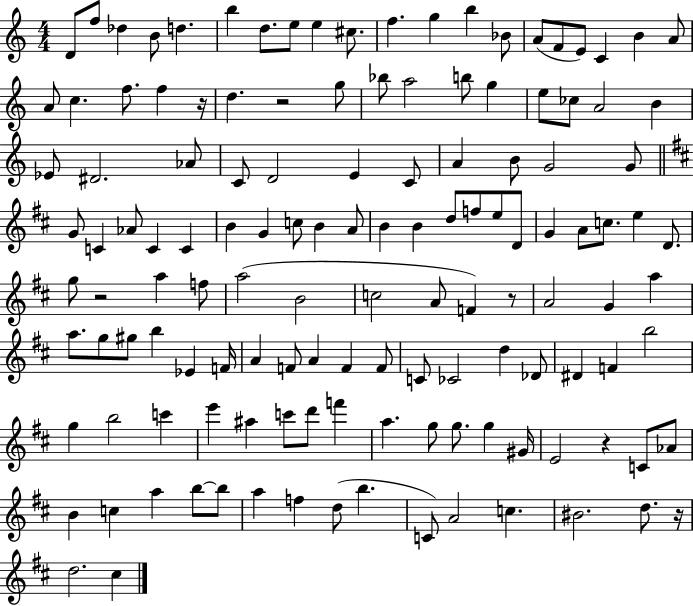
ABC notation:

X:1
T:
M:4/4
L:1/8
K:C
D f _d2 B =d3 | b2 d3/2 e e2 ^c3/2 | f3 g2 b2 _B | (A F E) C2 B2 A |
A c3 f3/2 f2 z/2 | d3 z4 g | _b a4 =b g2 | e _c A4 B2 |
_E ^D6 _A | C D4 E2 C | A2 B G4 G ||
K:D
G =C2 _A =C2 =C2 | B2 G2 =c B2 A | B2 B2 d =f e D | G2 A =c3/2 e2 D3/2 |
g z4 a2 =f | (a4 B4 | =c4 A =F2) z | A4 G2 a2 |
a3/2 g ^g b2 _E2 =F/2 | A2 =F A2 =F2 =F | =C _C4 d2 _D | ^D2 =F2 b4 |
g2 b4 =c'2 | e'2 ^a2 =c' d' =f'2 | a3 g g3/2 g2 ^G/2 | E4 z2 =C _A |
B2 =c2 a2 b- b | a2 =f2 (d b3 | =C) A4 =c3 | ^B6 d3/2 z/2 |
d6 c2 |]